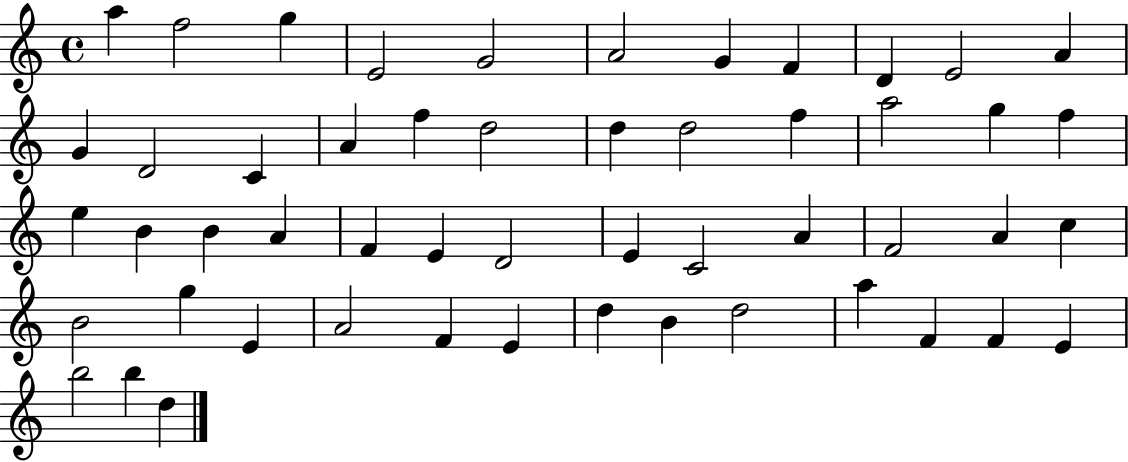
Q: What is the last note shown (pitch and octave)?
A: D5